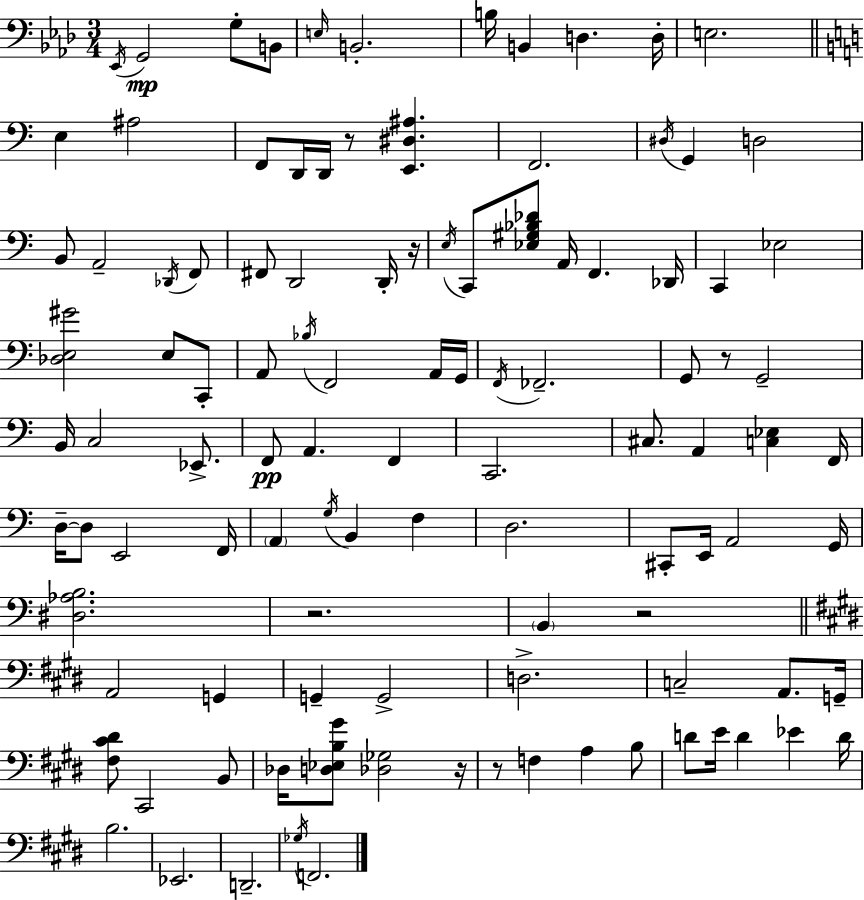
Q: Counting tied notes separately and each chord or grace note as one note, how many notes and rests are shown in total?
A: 108